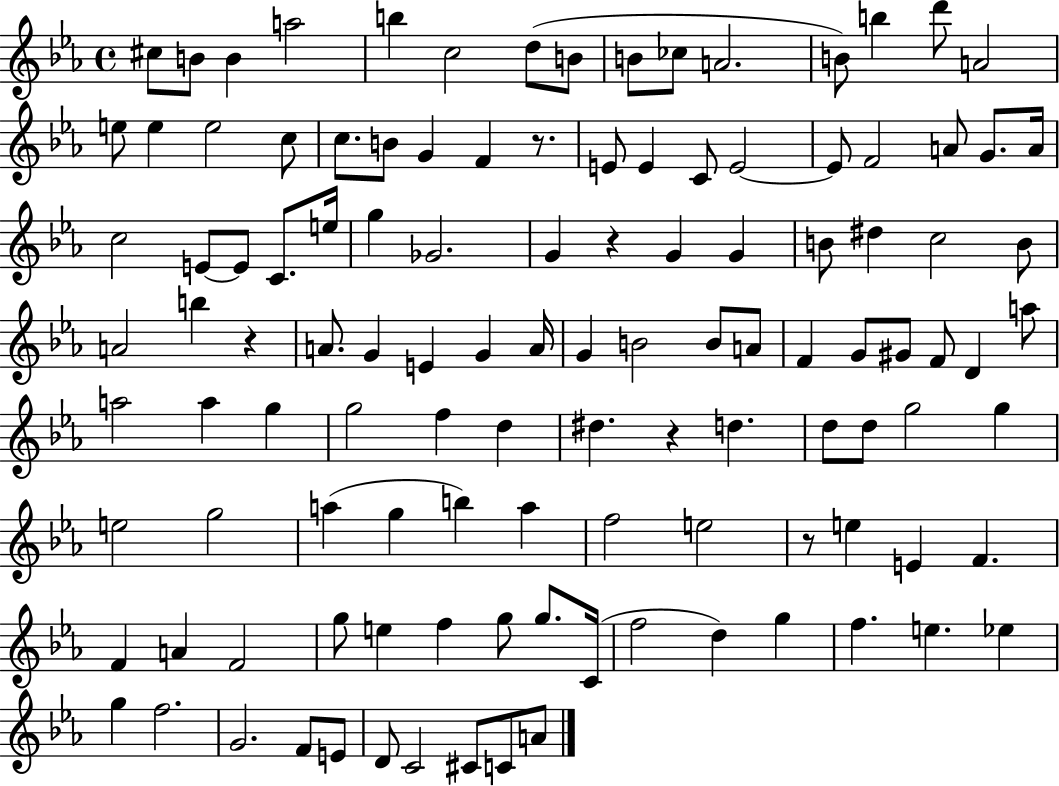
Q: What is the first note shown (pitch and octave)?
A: C#5